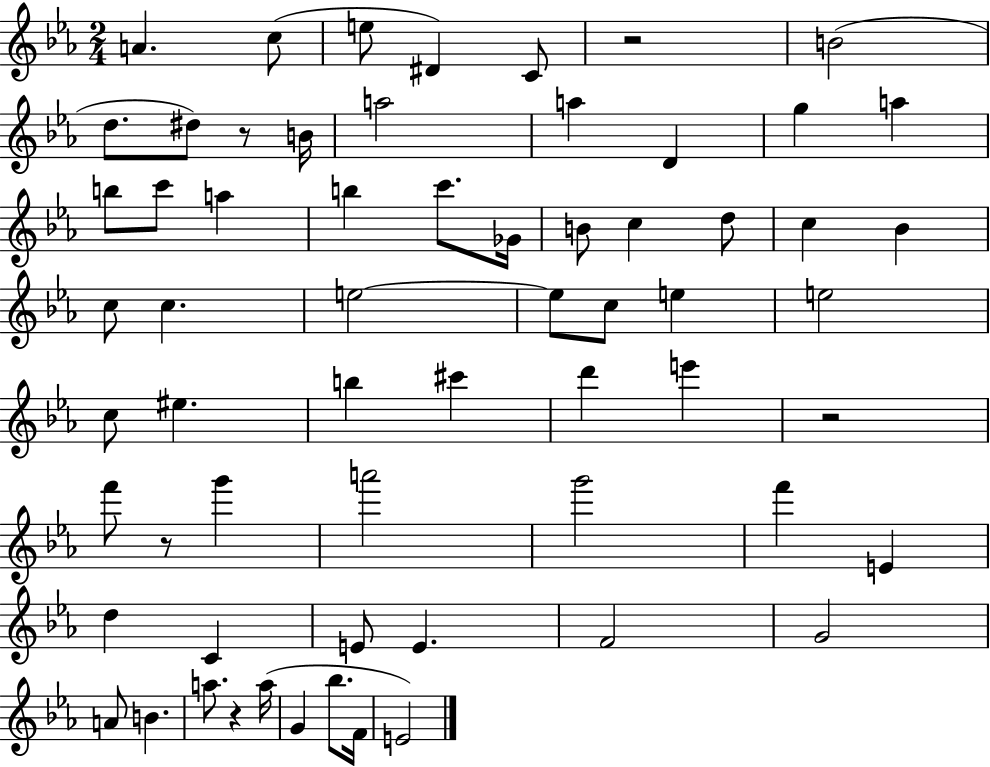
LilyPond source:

{
  \clef treble
  \numericTimeSignature
  \time 2/4
  \key ees \major
  a'4. c''8( | e''8 dis'4) c'8 | r2 | b'2( | \break d''8. dis''8) r8 b'16 | a''2 | a''4 d'4 | g''4 a''4 | \break b''8 c'''8 a''4 | b''4 c'''8. ges'16 | b'8 c''4 d''8 | c''4 bes'4 | \break c''8 c''4. | e''2~ | e''8 c''8 e''4 | e''2 | \break c''8 eis''4. | b''4 cis'''4 | d'''4 e'''4 | r2 | \break f'''8 r8 g'''4 | a'''2 | g'''2 | f'''4 e'4 | \break d''4 c'4 | e'8 e'4. | f'2 | g'2 | \break a'8 b'4. | a''8. r4 a''16( | g'4 bes''8. f'16 | e'2) | \break \bar "|."
}